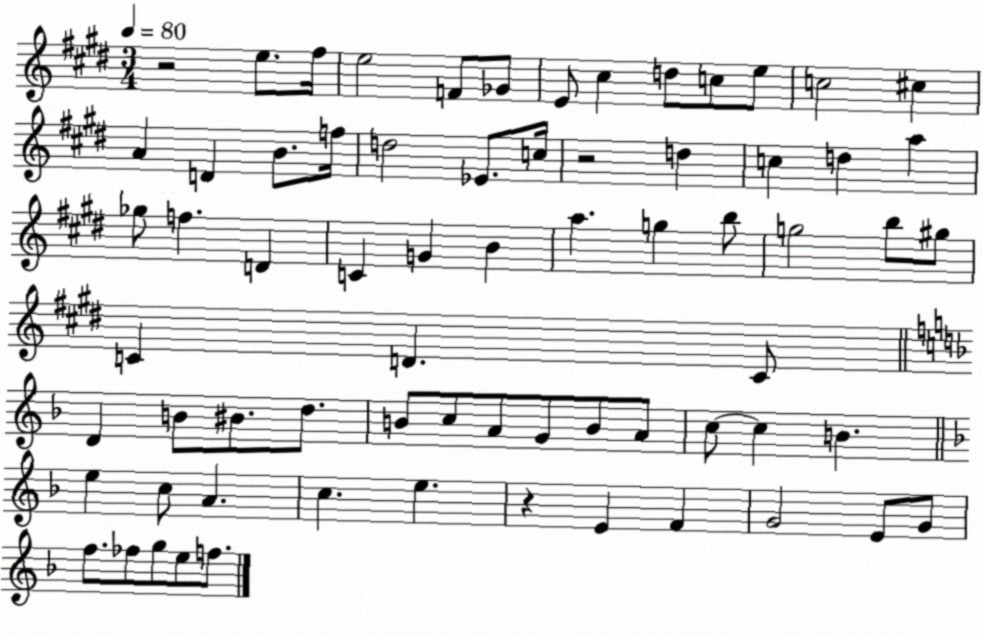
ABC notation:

X:1
T:
M:3/4
L:1/8
Q:1/4=80
K:E
z4 e3/2 f/2 | e4 =F _G | E c2 =d =c e | =c4 ^c2 |
A2 =D2 B3/2 =f/2 | =d4 _E3/2 =c/2 | z4 =d2 | =c2 =d2 a2 |
_g =f3 =D2 | =C2 =G2 B2 | a3 =g2 b | =g4 b ^g |
=C2 =D3 =C ||
K:Dm
D2 =B ^B3/2 d3/2 | =B c A G =B A | c- c2 =B3 ||
K:F
e2 c A3 | c3 e3 | z2 E2 F2 | G4 E G |
f3/2 _f g e =f3/2 |]